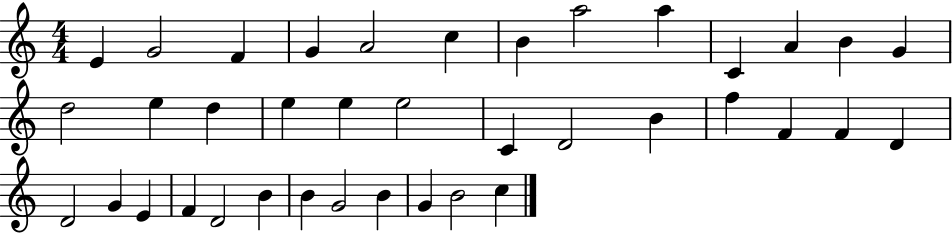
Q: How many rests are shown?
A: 0